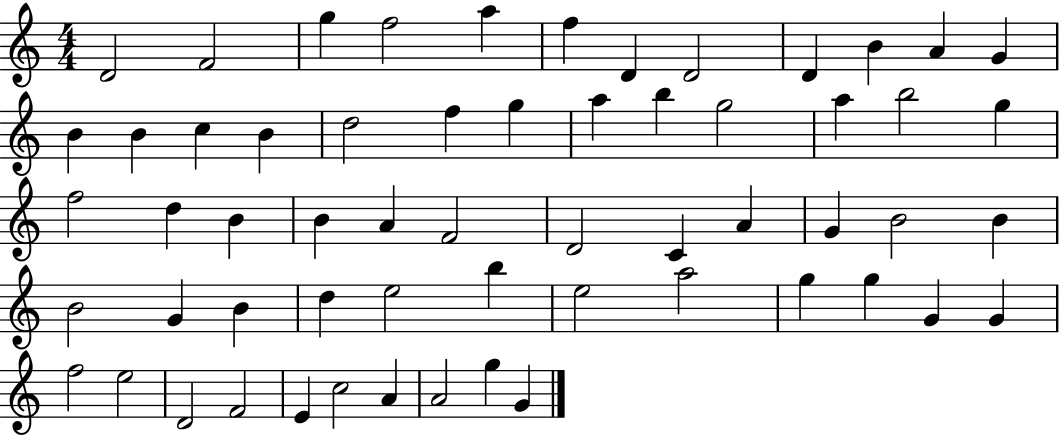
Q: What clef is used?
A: treble